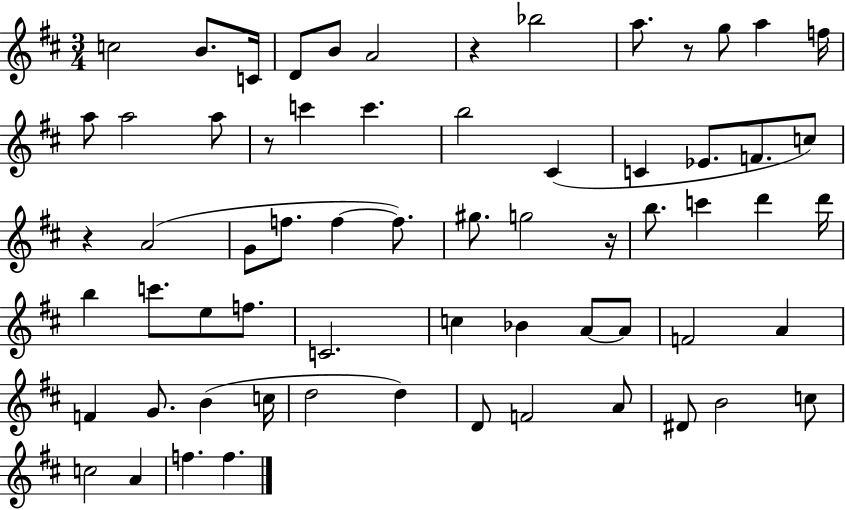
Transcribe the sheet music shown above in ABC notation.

X:1
T:
M:3/4
L:1/8
K:D
=c4 B3/2 =C/2 | D B A4 | z2 _b4 | a3/2 z g a2 =f/2 |
a a4 a | z =c'2 =c'3 | b4 (C2 | =C2 _E3/2 =F3/2 =c) |
z2 (A4 | G =f3/2 =f2- =f3/2) | ^g3/2 =g4 z/2 | b3/2 =c'2 d'2 d'/2 |
b2 =c'3/2 e =f3/2 | =C6 | =c2 _B2 A- A | =F4 A2 |
=F2 G3/2 (B2 =c/2 | d4 d2) | D =F4 A | ^D B4 =c |
=c4 A2 | =f3 =f3 |]